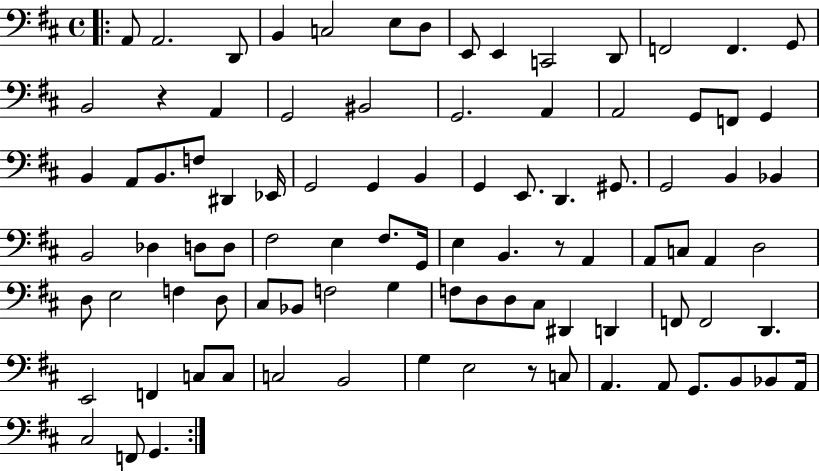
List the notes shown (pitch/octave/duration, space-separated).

A2/e A2/h. D2/e B2/q C3/h E3/e D3/e E2/e E2/q C2/h D2/e F2/h F2/q. G2/e B2/h R/q A2/q G2/h B#2/h G2/h. A2/q A2/h G2/e F2/e G2/q B2/q A2/e B2/e. F3/e D#2/q Eb2/s G2/h G2/q B2/q G2/q E2/e. D2/q. G#2/e. G2/h B2/q Bb2/q B2/h Db3/q D3/e D3/e F#3/h E3/q F#3/e. G2/s E3/q B2/q. R/e A2/q A2/e C3/e A2/q D3/h D3/e E3/h F3/q D3/e C#3/e Bb2/e F3/h G3/q F3/e D3/e D3/e C#3/e D#2/q D2/q F2/e F2/h D2/q. E2/h F2/q C3/e C3/e C3/h B2/h G3/q E3/h R/e C3/e A2/q. A2/e G2/e. B2/e Bb2/e A2/s C#3/h F2/e G2/q.